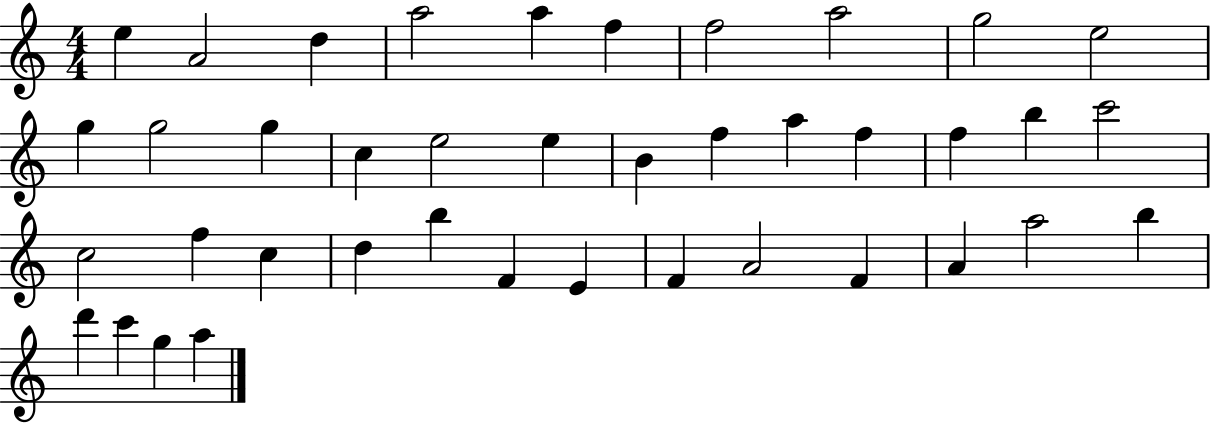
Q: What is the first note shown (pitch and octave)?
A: E5